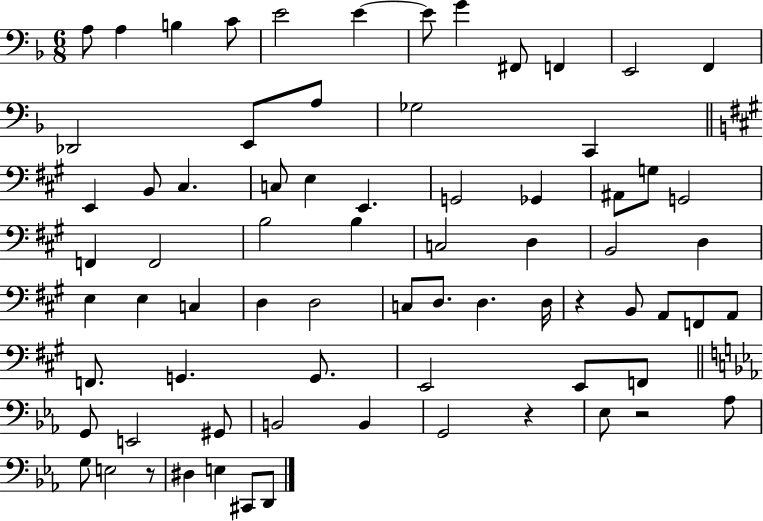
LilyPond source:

{
  \clef bass
  \numericTimeSignature
  \time 6/8
  \key f \major
  a8 a4 b4 c'8 | e'2 e'4~ | e'8 g'4 fis,8 f,4 | e,2 f,4 | \break des,2 e,8 a8 | ges2 c,4 | \bar "||" \break \key a \major e,4 b,8 cis4. | c8 e4 e,4. | g,2 ges,4 | ais,8 g8 g,2 | \break f,4 f,2 | b2 b4 | c2 d4 | b,2 d4 | \break e4 e4 c4 | d4 d2 | c8 d8. d4. d16 | r4 b,8 a,8 f,8 a,8 | \break f,8. g,4. g,8. | e,2 e,8 f,8 | \bar "||" \break \key c \minor g,8 e,2 gis,8 | b,2 b,4 | g,2 r4 | ees8 r2 aes8 | \break g8 e2 r8 | dis4 e4 cis,8 d,8 | \bar "|."
}